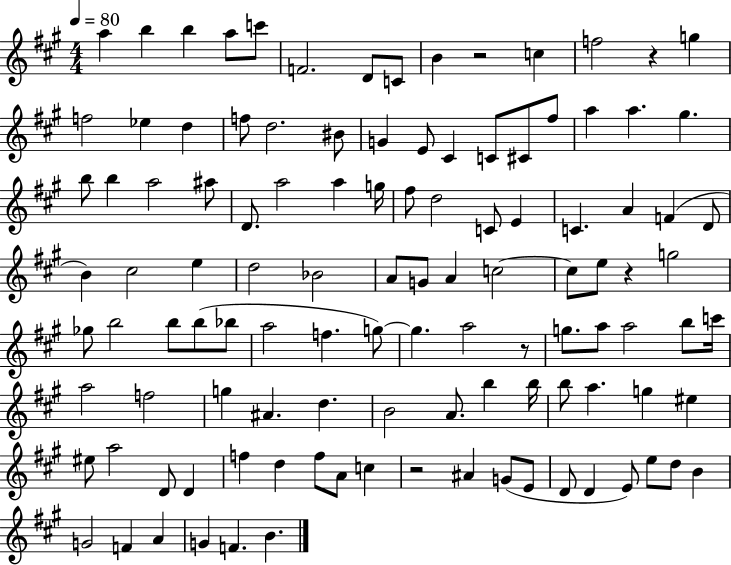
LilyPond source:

{
  \clef treble
  \numericTimeSignature
  \time 4/4
  \key a \major
  \tempo 4 = 80
  a''4 b''4 b''4 a''8 c'''8 | f'2. d'8 c'8 | b'4 r2 c''4 | f''2 r4 g''4 | \break f''2 ees''4 d''4 | f''8 d''2. bis'8 | g'4 e'8 cis'4 c'8 cis'8 fis''8 | a''4 a''4. gis''4. | \break b''8 b''4 a''2 ais''8 | d'8. a''2 a''4 g''16 | fis''8 d''2 c'8 e'4 | c'4. a'4 f'4( d'8 | \break b'4) cis''2 e''4 | d''2 bes'2 | a'8 g'8 a'4 c''2~ | c''8 e''8 r4 g''2 | \break ges''8 b''2 b''8 b''8( bes''8 | a''2 f''4. g''8~) | g''4. a''2 r8 | g''8. a''8 a''2 b''8 c'''16 | \break a''2 f''2 | g''4 ais'4. d''4. | b'2 a'8. b''4 b''16 | b''8 a''4. g''4 eis''4 | \break eis''8 a''2 d'8 d'4 | f''4 d''4 f''8 a'8 c''4 | r2 ais'4 g'8( e'8 | d'8 d'4 e'8) e''8 d''8 b'4 | \break g'2 f'4 a'4 | g'4 f'4. b'4. | \bar "|."
}